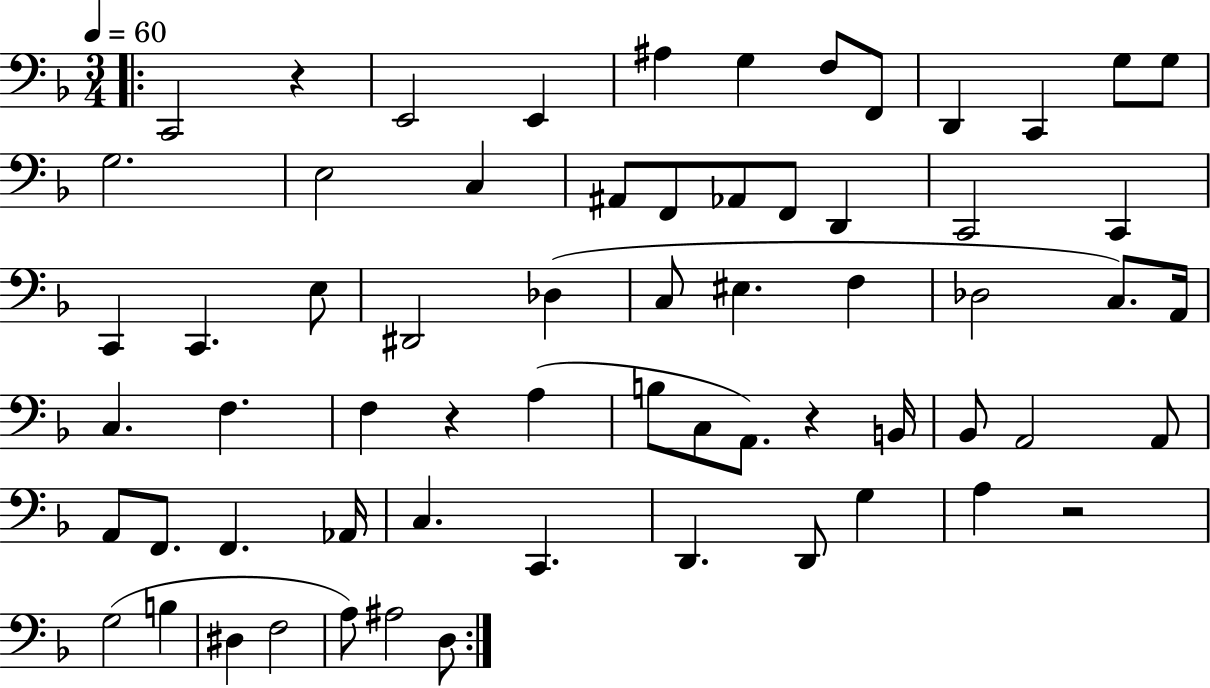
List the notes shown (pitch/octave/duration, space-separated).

C2/h R/q E2/h E2/q A#3/q G3/q F3/e F2/e D2/q C2/q G3/e G3/e G3/h. E3/h C3/q A#2/e F2/e Ab2/e F2/e D2/q C2/h C2/q C2/q C2/q. E3/e D#2/h Db3/q C3/e E#3/q. F3/q Db3/h C3/e. A2/s C3/q. F3/q. F3/q R/q A3/q B3/e C3/e A2/e. R/q B2/s Bb2/e A2/h A2/e A2/e F2/e. F2/q. Ab2/s C3/q. C2/q. D2/q. D2/e G3/q A3/q R/h G3/h B3/q D#3/q F3/h A3/e A#3/h D3/e